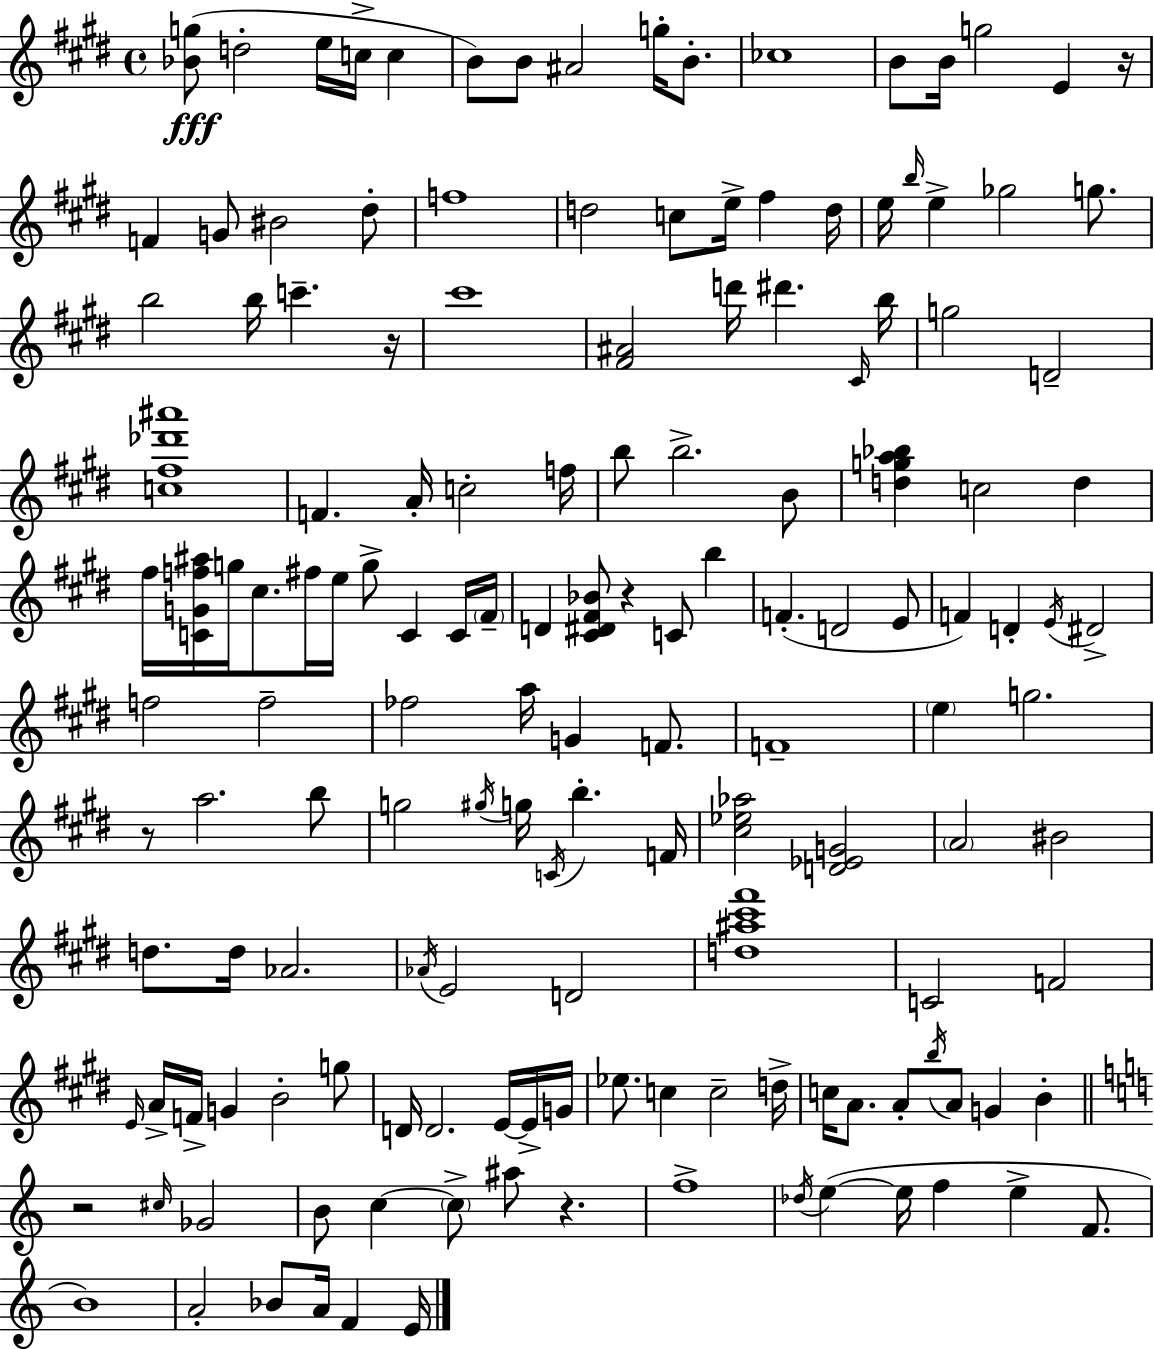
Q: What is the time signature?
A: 4/4